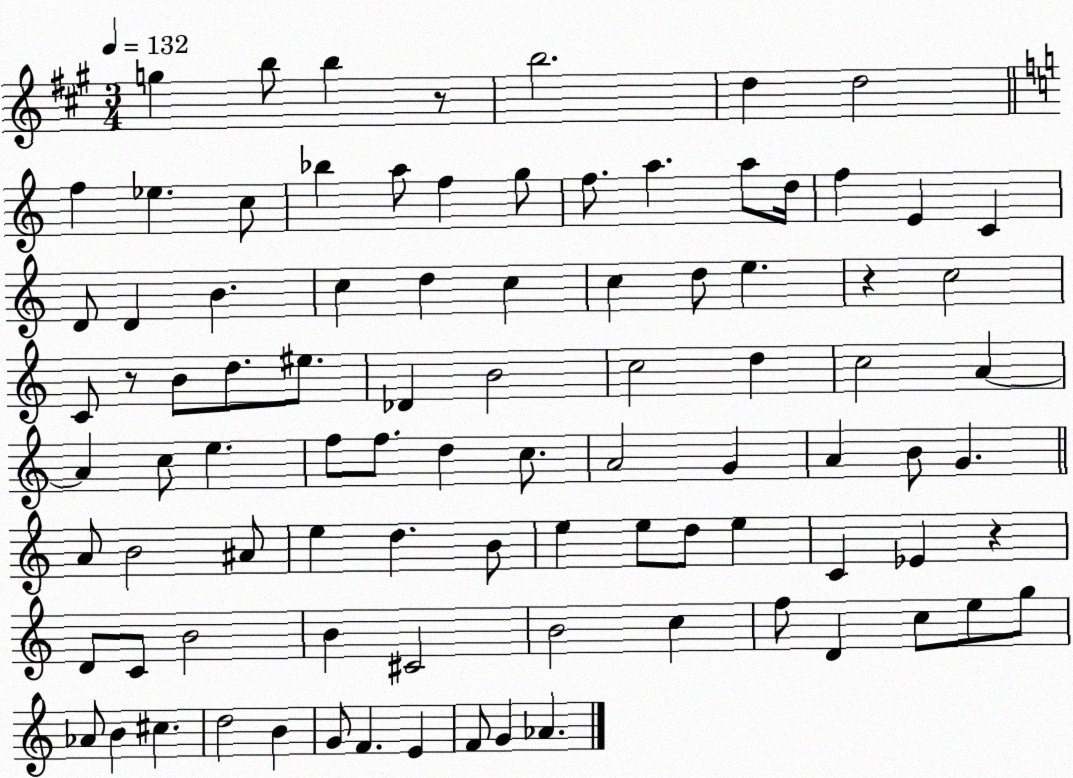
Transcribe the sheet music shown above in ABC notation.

X:1
T:
M:3/4
L:1/8
Q:1/4=132
K:A
=g2 b b2 z | b6 | d2 d4 ||
K:Am
f2 _e3 c | _b2 a f2 g | f3/2 a3 a d/2 | f2 E2 C2 |
D D2 B3 | c2 d2 c2 | c2 d e3 | z2 c4 |
C z B d3/2 ^e3/2 | _D2 B4 | c4 d2 | c4 A2- |
A2 c e3 | f f3/2 d2 c3/2 | A4 G2 | A2 B G3 ||
K:C
A B4 ^A | e2 d3 B | e2 e d e2 | C2 _E2 z2 |
D C B4 | B2 ^C4 | B4 c2 | f D2 c e g |
_A B2 ^c3 | d4 B2 | G F3 E2 | F G2 _A3 |]